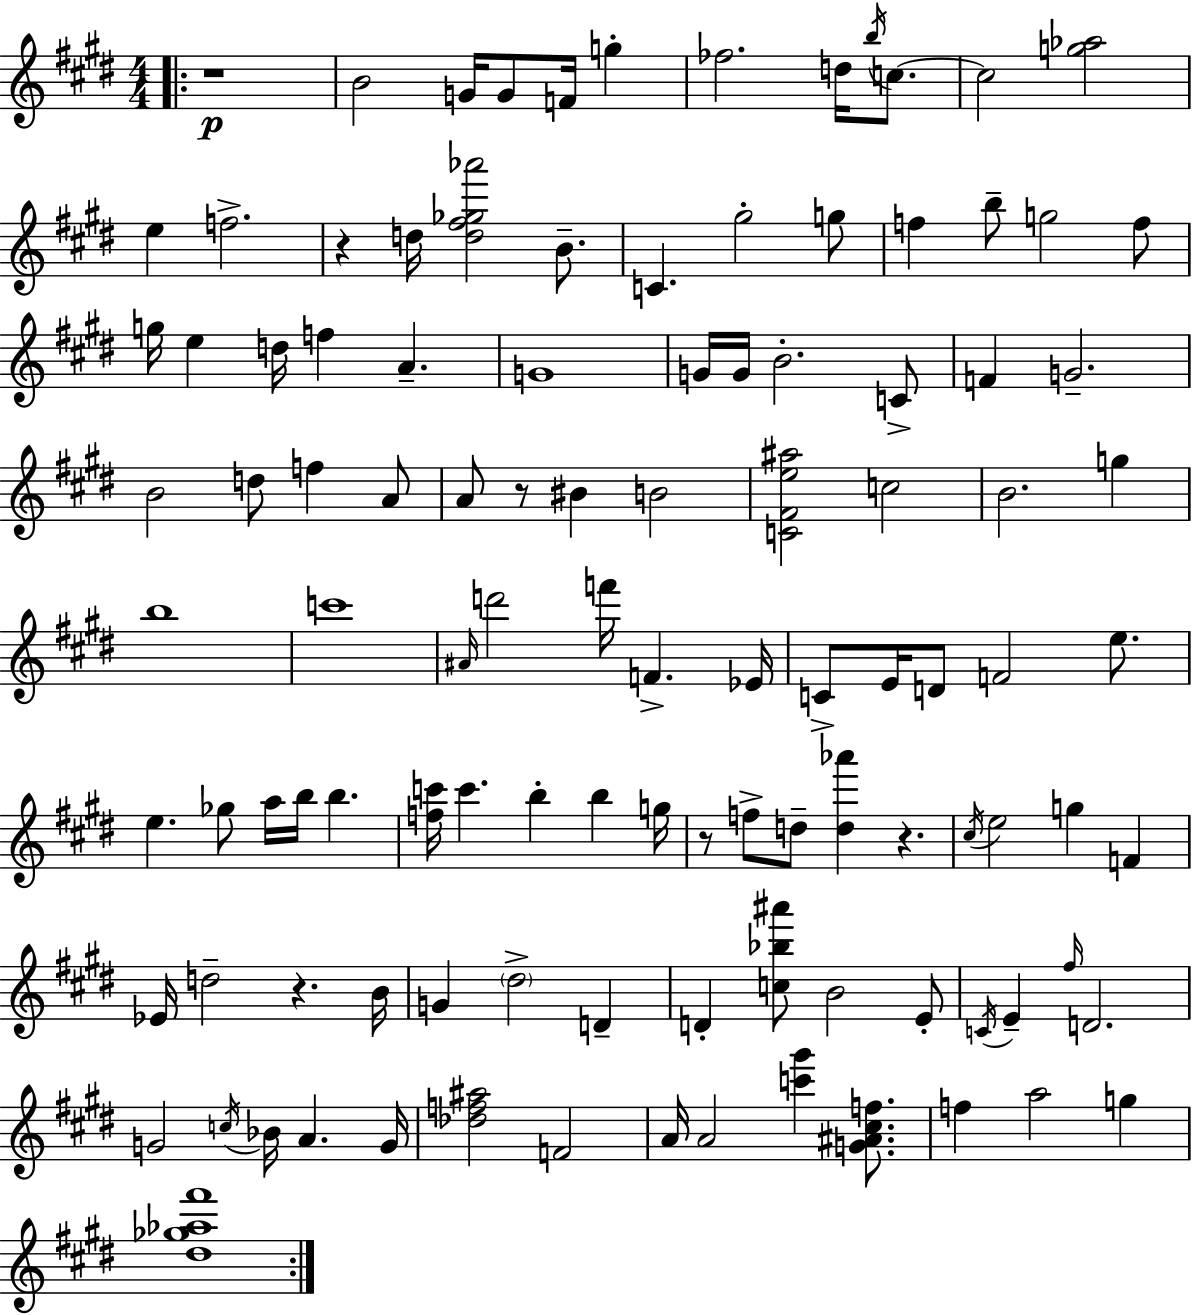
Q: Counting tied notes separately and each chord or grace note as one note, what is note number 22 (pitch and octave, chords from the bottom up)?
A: G5